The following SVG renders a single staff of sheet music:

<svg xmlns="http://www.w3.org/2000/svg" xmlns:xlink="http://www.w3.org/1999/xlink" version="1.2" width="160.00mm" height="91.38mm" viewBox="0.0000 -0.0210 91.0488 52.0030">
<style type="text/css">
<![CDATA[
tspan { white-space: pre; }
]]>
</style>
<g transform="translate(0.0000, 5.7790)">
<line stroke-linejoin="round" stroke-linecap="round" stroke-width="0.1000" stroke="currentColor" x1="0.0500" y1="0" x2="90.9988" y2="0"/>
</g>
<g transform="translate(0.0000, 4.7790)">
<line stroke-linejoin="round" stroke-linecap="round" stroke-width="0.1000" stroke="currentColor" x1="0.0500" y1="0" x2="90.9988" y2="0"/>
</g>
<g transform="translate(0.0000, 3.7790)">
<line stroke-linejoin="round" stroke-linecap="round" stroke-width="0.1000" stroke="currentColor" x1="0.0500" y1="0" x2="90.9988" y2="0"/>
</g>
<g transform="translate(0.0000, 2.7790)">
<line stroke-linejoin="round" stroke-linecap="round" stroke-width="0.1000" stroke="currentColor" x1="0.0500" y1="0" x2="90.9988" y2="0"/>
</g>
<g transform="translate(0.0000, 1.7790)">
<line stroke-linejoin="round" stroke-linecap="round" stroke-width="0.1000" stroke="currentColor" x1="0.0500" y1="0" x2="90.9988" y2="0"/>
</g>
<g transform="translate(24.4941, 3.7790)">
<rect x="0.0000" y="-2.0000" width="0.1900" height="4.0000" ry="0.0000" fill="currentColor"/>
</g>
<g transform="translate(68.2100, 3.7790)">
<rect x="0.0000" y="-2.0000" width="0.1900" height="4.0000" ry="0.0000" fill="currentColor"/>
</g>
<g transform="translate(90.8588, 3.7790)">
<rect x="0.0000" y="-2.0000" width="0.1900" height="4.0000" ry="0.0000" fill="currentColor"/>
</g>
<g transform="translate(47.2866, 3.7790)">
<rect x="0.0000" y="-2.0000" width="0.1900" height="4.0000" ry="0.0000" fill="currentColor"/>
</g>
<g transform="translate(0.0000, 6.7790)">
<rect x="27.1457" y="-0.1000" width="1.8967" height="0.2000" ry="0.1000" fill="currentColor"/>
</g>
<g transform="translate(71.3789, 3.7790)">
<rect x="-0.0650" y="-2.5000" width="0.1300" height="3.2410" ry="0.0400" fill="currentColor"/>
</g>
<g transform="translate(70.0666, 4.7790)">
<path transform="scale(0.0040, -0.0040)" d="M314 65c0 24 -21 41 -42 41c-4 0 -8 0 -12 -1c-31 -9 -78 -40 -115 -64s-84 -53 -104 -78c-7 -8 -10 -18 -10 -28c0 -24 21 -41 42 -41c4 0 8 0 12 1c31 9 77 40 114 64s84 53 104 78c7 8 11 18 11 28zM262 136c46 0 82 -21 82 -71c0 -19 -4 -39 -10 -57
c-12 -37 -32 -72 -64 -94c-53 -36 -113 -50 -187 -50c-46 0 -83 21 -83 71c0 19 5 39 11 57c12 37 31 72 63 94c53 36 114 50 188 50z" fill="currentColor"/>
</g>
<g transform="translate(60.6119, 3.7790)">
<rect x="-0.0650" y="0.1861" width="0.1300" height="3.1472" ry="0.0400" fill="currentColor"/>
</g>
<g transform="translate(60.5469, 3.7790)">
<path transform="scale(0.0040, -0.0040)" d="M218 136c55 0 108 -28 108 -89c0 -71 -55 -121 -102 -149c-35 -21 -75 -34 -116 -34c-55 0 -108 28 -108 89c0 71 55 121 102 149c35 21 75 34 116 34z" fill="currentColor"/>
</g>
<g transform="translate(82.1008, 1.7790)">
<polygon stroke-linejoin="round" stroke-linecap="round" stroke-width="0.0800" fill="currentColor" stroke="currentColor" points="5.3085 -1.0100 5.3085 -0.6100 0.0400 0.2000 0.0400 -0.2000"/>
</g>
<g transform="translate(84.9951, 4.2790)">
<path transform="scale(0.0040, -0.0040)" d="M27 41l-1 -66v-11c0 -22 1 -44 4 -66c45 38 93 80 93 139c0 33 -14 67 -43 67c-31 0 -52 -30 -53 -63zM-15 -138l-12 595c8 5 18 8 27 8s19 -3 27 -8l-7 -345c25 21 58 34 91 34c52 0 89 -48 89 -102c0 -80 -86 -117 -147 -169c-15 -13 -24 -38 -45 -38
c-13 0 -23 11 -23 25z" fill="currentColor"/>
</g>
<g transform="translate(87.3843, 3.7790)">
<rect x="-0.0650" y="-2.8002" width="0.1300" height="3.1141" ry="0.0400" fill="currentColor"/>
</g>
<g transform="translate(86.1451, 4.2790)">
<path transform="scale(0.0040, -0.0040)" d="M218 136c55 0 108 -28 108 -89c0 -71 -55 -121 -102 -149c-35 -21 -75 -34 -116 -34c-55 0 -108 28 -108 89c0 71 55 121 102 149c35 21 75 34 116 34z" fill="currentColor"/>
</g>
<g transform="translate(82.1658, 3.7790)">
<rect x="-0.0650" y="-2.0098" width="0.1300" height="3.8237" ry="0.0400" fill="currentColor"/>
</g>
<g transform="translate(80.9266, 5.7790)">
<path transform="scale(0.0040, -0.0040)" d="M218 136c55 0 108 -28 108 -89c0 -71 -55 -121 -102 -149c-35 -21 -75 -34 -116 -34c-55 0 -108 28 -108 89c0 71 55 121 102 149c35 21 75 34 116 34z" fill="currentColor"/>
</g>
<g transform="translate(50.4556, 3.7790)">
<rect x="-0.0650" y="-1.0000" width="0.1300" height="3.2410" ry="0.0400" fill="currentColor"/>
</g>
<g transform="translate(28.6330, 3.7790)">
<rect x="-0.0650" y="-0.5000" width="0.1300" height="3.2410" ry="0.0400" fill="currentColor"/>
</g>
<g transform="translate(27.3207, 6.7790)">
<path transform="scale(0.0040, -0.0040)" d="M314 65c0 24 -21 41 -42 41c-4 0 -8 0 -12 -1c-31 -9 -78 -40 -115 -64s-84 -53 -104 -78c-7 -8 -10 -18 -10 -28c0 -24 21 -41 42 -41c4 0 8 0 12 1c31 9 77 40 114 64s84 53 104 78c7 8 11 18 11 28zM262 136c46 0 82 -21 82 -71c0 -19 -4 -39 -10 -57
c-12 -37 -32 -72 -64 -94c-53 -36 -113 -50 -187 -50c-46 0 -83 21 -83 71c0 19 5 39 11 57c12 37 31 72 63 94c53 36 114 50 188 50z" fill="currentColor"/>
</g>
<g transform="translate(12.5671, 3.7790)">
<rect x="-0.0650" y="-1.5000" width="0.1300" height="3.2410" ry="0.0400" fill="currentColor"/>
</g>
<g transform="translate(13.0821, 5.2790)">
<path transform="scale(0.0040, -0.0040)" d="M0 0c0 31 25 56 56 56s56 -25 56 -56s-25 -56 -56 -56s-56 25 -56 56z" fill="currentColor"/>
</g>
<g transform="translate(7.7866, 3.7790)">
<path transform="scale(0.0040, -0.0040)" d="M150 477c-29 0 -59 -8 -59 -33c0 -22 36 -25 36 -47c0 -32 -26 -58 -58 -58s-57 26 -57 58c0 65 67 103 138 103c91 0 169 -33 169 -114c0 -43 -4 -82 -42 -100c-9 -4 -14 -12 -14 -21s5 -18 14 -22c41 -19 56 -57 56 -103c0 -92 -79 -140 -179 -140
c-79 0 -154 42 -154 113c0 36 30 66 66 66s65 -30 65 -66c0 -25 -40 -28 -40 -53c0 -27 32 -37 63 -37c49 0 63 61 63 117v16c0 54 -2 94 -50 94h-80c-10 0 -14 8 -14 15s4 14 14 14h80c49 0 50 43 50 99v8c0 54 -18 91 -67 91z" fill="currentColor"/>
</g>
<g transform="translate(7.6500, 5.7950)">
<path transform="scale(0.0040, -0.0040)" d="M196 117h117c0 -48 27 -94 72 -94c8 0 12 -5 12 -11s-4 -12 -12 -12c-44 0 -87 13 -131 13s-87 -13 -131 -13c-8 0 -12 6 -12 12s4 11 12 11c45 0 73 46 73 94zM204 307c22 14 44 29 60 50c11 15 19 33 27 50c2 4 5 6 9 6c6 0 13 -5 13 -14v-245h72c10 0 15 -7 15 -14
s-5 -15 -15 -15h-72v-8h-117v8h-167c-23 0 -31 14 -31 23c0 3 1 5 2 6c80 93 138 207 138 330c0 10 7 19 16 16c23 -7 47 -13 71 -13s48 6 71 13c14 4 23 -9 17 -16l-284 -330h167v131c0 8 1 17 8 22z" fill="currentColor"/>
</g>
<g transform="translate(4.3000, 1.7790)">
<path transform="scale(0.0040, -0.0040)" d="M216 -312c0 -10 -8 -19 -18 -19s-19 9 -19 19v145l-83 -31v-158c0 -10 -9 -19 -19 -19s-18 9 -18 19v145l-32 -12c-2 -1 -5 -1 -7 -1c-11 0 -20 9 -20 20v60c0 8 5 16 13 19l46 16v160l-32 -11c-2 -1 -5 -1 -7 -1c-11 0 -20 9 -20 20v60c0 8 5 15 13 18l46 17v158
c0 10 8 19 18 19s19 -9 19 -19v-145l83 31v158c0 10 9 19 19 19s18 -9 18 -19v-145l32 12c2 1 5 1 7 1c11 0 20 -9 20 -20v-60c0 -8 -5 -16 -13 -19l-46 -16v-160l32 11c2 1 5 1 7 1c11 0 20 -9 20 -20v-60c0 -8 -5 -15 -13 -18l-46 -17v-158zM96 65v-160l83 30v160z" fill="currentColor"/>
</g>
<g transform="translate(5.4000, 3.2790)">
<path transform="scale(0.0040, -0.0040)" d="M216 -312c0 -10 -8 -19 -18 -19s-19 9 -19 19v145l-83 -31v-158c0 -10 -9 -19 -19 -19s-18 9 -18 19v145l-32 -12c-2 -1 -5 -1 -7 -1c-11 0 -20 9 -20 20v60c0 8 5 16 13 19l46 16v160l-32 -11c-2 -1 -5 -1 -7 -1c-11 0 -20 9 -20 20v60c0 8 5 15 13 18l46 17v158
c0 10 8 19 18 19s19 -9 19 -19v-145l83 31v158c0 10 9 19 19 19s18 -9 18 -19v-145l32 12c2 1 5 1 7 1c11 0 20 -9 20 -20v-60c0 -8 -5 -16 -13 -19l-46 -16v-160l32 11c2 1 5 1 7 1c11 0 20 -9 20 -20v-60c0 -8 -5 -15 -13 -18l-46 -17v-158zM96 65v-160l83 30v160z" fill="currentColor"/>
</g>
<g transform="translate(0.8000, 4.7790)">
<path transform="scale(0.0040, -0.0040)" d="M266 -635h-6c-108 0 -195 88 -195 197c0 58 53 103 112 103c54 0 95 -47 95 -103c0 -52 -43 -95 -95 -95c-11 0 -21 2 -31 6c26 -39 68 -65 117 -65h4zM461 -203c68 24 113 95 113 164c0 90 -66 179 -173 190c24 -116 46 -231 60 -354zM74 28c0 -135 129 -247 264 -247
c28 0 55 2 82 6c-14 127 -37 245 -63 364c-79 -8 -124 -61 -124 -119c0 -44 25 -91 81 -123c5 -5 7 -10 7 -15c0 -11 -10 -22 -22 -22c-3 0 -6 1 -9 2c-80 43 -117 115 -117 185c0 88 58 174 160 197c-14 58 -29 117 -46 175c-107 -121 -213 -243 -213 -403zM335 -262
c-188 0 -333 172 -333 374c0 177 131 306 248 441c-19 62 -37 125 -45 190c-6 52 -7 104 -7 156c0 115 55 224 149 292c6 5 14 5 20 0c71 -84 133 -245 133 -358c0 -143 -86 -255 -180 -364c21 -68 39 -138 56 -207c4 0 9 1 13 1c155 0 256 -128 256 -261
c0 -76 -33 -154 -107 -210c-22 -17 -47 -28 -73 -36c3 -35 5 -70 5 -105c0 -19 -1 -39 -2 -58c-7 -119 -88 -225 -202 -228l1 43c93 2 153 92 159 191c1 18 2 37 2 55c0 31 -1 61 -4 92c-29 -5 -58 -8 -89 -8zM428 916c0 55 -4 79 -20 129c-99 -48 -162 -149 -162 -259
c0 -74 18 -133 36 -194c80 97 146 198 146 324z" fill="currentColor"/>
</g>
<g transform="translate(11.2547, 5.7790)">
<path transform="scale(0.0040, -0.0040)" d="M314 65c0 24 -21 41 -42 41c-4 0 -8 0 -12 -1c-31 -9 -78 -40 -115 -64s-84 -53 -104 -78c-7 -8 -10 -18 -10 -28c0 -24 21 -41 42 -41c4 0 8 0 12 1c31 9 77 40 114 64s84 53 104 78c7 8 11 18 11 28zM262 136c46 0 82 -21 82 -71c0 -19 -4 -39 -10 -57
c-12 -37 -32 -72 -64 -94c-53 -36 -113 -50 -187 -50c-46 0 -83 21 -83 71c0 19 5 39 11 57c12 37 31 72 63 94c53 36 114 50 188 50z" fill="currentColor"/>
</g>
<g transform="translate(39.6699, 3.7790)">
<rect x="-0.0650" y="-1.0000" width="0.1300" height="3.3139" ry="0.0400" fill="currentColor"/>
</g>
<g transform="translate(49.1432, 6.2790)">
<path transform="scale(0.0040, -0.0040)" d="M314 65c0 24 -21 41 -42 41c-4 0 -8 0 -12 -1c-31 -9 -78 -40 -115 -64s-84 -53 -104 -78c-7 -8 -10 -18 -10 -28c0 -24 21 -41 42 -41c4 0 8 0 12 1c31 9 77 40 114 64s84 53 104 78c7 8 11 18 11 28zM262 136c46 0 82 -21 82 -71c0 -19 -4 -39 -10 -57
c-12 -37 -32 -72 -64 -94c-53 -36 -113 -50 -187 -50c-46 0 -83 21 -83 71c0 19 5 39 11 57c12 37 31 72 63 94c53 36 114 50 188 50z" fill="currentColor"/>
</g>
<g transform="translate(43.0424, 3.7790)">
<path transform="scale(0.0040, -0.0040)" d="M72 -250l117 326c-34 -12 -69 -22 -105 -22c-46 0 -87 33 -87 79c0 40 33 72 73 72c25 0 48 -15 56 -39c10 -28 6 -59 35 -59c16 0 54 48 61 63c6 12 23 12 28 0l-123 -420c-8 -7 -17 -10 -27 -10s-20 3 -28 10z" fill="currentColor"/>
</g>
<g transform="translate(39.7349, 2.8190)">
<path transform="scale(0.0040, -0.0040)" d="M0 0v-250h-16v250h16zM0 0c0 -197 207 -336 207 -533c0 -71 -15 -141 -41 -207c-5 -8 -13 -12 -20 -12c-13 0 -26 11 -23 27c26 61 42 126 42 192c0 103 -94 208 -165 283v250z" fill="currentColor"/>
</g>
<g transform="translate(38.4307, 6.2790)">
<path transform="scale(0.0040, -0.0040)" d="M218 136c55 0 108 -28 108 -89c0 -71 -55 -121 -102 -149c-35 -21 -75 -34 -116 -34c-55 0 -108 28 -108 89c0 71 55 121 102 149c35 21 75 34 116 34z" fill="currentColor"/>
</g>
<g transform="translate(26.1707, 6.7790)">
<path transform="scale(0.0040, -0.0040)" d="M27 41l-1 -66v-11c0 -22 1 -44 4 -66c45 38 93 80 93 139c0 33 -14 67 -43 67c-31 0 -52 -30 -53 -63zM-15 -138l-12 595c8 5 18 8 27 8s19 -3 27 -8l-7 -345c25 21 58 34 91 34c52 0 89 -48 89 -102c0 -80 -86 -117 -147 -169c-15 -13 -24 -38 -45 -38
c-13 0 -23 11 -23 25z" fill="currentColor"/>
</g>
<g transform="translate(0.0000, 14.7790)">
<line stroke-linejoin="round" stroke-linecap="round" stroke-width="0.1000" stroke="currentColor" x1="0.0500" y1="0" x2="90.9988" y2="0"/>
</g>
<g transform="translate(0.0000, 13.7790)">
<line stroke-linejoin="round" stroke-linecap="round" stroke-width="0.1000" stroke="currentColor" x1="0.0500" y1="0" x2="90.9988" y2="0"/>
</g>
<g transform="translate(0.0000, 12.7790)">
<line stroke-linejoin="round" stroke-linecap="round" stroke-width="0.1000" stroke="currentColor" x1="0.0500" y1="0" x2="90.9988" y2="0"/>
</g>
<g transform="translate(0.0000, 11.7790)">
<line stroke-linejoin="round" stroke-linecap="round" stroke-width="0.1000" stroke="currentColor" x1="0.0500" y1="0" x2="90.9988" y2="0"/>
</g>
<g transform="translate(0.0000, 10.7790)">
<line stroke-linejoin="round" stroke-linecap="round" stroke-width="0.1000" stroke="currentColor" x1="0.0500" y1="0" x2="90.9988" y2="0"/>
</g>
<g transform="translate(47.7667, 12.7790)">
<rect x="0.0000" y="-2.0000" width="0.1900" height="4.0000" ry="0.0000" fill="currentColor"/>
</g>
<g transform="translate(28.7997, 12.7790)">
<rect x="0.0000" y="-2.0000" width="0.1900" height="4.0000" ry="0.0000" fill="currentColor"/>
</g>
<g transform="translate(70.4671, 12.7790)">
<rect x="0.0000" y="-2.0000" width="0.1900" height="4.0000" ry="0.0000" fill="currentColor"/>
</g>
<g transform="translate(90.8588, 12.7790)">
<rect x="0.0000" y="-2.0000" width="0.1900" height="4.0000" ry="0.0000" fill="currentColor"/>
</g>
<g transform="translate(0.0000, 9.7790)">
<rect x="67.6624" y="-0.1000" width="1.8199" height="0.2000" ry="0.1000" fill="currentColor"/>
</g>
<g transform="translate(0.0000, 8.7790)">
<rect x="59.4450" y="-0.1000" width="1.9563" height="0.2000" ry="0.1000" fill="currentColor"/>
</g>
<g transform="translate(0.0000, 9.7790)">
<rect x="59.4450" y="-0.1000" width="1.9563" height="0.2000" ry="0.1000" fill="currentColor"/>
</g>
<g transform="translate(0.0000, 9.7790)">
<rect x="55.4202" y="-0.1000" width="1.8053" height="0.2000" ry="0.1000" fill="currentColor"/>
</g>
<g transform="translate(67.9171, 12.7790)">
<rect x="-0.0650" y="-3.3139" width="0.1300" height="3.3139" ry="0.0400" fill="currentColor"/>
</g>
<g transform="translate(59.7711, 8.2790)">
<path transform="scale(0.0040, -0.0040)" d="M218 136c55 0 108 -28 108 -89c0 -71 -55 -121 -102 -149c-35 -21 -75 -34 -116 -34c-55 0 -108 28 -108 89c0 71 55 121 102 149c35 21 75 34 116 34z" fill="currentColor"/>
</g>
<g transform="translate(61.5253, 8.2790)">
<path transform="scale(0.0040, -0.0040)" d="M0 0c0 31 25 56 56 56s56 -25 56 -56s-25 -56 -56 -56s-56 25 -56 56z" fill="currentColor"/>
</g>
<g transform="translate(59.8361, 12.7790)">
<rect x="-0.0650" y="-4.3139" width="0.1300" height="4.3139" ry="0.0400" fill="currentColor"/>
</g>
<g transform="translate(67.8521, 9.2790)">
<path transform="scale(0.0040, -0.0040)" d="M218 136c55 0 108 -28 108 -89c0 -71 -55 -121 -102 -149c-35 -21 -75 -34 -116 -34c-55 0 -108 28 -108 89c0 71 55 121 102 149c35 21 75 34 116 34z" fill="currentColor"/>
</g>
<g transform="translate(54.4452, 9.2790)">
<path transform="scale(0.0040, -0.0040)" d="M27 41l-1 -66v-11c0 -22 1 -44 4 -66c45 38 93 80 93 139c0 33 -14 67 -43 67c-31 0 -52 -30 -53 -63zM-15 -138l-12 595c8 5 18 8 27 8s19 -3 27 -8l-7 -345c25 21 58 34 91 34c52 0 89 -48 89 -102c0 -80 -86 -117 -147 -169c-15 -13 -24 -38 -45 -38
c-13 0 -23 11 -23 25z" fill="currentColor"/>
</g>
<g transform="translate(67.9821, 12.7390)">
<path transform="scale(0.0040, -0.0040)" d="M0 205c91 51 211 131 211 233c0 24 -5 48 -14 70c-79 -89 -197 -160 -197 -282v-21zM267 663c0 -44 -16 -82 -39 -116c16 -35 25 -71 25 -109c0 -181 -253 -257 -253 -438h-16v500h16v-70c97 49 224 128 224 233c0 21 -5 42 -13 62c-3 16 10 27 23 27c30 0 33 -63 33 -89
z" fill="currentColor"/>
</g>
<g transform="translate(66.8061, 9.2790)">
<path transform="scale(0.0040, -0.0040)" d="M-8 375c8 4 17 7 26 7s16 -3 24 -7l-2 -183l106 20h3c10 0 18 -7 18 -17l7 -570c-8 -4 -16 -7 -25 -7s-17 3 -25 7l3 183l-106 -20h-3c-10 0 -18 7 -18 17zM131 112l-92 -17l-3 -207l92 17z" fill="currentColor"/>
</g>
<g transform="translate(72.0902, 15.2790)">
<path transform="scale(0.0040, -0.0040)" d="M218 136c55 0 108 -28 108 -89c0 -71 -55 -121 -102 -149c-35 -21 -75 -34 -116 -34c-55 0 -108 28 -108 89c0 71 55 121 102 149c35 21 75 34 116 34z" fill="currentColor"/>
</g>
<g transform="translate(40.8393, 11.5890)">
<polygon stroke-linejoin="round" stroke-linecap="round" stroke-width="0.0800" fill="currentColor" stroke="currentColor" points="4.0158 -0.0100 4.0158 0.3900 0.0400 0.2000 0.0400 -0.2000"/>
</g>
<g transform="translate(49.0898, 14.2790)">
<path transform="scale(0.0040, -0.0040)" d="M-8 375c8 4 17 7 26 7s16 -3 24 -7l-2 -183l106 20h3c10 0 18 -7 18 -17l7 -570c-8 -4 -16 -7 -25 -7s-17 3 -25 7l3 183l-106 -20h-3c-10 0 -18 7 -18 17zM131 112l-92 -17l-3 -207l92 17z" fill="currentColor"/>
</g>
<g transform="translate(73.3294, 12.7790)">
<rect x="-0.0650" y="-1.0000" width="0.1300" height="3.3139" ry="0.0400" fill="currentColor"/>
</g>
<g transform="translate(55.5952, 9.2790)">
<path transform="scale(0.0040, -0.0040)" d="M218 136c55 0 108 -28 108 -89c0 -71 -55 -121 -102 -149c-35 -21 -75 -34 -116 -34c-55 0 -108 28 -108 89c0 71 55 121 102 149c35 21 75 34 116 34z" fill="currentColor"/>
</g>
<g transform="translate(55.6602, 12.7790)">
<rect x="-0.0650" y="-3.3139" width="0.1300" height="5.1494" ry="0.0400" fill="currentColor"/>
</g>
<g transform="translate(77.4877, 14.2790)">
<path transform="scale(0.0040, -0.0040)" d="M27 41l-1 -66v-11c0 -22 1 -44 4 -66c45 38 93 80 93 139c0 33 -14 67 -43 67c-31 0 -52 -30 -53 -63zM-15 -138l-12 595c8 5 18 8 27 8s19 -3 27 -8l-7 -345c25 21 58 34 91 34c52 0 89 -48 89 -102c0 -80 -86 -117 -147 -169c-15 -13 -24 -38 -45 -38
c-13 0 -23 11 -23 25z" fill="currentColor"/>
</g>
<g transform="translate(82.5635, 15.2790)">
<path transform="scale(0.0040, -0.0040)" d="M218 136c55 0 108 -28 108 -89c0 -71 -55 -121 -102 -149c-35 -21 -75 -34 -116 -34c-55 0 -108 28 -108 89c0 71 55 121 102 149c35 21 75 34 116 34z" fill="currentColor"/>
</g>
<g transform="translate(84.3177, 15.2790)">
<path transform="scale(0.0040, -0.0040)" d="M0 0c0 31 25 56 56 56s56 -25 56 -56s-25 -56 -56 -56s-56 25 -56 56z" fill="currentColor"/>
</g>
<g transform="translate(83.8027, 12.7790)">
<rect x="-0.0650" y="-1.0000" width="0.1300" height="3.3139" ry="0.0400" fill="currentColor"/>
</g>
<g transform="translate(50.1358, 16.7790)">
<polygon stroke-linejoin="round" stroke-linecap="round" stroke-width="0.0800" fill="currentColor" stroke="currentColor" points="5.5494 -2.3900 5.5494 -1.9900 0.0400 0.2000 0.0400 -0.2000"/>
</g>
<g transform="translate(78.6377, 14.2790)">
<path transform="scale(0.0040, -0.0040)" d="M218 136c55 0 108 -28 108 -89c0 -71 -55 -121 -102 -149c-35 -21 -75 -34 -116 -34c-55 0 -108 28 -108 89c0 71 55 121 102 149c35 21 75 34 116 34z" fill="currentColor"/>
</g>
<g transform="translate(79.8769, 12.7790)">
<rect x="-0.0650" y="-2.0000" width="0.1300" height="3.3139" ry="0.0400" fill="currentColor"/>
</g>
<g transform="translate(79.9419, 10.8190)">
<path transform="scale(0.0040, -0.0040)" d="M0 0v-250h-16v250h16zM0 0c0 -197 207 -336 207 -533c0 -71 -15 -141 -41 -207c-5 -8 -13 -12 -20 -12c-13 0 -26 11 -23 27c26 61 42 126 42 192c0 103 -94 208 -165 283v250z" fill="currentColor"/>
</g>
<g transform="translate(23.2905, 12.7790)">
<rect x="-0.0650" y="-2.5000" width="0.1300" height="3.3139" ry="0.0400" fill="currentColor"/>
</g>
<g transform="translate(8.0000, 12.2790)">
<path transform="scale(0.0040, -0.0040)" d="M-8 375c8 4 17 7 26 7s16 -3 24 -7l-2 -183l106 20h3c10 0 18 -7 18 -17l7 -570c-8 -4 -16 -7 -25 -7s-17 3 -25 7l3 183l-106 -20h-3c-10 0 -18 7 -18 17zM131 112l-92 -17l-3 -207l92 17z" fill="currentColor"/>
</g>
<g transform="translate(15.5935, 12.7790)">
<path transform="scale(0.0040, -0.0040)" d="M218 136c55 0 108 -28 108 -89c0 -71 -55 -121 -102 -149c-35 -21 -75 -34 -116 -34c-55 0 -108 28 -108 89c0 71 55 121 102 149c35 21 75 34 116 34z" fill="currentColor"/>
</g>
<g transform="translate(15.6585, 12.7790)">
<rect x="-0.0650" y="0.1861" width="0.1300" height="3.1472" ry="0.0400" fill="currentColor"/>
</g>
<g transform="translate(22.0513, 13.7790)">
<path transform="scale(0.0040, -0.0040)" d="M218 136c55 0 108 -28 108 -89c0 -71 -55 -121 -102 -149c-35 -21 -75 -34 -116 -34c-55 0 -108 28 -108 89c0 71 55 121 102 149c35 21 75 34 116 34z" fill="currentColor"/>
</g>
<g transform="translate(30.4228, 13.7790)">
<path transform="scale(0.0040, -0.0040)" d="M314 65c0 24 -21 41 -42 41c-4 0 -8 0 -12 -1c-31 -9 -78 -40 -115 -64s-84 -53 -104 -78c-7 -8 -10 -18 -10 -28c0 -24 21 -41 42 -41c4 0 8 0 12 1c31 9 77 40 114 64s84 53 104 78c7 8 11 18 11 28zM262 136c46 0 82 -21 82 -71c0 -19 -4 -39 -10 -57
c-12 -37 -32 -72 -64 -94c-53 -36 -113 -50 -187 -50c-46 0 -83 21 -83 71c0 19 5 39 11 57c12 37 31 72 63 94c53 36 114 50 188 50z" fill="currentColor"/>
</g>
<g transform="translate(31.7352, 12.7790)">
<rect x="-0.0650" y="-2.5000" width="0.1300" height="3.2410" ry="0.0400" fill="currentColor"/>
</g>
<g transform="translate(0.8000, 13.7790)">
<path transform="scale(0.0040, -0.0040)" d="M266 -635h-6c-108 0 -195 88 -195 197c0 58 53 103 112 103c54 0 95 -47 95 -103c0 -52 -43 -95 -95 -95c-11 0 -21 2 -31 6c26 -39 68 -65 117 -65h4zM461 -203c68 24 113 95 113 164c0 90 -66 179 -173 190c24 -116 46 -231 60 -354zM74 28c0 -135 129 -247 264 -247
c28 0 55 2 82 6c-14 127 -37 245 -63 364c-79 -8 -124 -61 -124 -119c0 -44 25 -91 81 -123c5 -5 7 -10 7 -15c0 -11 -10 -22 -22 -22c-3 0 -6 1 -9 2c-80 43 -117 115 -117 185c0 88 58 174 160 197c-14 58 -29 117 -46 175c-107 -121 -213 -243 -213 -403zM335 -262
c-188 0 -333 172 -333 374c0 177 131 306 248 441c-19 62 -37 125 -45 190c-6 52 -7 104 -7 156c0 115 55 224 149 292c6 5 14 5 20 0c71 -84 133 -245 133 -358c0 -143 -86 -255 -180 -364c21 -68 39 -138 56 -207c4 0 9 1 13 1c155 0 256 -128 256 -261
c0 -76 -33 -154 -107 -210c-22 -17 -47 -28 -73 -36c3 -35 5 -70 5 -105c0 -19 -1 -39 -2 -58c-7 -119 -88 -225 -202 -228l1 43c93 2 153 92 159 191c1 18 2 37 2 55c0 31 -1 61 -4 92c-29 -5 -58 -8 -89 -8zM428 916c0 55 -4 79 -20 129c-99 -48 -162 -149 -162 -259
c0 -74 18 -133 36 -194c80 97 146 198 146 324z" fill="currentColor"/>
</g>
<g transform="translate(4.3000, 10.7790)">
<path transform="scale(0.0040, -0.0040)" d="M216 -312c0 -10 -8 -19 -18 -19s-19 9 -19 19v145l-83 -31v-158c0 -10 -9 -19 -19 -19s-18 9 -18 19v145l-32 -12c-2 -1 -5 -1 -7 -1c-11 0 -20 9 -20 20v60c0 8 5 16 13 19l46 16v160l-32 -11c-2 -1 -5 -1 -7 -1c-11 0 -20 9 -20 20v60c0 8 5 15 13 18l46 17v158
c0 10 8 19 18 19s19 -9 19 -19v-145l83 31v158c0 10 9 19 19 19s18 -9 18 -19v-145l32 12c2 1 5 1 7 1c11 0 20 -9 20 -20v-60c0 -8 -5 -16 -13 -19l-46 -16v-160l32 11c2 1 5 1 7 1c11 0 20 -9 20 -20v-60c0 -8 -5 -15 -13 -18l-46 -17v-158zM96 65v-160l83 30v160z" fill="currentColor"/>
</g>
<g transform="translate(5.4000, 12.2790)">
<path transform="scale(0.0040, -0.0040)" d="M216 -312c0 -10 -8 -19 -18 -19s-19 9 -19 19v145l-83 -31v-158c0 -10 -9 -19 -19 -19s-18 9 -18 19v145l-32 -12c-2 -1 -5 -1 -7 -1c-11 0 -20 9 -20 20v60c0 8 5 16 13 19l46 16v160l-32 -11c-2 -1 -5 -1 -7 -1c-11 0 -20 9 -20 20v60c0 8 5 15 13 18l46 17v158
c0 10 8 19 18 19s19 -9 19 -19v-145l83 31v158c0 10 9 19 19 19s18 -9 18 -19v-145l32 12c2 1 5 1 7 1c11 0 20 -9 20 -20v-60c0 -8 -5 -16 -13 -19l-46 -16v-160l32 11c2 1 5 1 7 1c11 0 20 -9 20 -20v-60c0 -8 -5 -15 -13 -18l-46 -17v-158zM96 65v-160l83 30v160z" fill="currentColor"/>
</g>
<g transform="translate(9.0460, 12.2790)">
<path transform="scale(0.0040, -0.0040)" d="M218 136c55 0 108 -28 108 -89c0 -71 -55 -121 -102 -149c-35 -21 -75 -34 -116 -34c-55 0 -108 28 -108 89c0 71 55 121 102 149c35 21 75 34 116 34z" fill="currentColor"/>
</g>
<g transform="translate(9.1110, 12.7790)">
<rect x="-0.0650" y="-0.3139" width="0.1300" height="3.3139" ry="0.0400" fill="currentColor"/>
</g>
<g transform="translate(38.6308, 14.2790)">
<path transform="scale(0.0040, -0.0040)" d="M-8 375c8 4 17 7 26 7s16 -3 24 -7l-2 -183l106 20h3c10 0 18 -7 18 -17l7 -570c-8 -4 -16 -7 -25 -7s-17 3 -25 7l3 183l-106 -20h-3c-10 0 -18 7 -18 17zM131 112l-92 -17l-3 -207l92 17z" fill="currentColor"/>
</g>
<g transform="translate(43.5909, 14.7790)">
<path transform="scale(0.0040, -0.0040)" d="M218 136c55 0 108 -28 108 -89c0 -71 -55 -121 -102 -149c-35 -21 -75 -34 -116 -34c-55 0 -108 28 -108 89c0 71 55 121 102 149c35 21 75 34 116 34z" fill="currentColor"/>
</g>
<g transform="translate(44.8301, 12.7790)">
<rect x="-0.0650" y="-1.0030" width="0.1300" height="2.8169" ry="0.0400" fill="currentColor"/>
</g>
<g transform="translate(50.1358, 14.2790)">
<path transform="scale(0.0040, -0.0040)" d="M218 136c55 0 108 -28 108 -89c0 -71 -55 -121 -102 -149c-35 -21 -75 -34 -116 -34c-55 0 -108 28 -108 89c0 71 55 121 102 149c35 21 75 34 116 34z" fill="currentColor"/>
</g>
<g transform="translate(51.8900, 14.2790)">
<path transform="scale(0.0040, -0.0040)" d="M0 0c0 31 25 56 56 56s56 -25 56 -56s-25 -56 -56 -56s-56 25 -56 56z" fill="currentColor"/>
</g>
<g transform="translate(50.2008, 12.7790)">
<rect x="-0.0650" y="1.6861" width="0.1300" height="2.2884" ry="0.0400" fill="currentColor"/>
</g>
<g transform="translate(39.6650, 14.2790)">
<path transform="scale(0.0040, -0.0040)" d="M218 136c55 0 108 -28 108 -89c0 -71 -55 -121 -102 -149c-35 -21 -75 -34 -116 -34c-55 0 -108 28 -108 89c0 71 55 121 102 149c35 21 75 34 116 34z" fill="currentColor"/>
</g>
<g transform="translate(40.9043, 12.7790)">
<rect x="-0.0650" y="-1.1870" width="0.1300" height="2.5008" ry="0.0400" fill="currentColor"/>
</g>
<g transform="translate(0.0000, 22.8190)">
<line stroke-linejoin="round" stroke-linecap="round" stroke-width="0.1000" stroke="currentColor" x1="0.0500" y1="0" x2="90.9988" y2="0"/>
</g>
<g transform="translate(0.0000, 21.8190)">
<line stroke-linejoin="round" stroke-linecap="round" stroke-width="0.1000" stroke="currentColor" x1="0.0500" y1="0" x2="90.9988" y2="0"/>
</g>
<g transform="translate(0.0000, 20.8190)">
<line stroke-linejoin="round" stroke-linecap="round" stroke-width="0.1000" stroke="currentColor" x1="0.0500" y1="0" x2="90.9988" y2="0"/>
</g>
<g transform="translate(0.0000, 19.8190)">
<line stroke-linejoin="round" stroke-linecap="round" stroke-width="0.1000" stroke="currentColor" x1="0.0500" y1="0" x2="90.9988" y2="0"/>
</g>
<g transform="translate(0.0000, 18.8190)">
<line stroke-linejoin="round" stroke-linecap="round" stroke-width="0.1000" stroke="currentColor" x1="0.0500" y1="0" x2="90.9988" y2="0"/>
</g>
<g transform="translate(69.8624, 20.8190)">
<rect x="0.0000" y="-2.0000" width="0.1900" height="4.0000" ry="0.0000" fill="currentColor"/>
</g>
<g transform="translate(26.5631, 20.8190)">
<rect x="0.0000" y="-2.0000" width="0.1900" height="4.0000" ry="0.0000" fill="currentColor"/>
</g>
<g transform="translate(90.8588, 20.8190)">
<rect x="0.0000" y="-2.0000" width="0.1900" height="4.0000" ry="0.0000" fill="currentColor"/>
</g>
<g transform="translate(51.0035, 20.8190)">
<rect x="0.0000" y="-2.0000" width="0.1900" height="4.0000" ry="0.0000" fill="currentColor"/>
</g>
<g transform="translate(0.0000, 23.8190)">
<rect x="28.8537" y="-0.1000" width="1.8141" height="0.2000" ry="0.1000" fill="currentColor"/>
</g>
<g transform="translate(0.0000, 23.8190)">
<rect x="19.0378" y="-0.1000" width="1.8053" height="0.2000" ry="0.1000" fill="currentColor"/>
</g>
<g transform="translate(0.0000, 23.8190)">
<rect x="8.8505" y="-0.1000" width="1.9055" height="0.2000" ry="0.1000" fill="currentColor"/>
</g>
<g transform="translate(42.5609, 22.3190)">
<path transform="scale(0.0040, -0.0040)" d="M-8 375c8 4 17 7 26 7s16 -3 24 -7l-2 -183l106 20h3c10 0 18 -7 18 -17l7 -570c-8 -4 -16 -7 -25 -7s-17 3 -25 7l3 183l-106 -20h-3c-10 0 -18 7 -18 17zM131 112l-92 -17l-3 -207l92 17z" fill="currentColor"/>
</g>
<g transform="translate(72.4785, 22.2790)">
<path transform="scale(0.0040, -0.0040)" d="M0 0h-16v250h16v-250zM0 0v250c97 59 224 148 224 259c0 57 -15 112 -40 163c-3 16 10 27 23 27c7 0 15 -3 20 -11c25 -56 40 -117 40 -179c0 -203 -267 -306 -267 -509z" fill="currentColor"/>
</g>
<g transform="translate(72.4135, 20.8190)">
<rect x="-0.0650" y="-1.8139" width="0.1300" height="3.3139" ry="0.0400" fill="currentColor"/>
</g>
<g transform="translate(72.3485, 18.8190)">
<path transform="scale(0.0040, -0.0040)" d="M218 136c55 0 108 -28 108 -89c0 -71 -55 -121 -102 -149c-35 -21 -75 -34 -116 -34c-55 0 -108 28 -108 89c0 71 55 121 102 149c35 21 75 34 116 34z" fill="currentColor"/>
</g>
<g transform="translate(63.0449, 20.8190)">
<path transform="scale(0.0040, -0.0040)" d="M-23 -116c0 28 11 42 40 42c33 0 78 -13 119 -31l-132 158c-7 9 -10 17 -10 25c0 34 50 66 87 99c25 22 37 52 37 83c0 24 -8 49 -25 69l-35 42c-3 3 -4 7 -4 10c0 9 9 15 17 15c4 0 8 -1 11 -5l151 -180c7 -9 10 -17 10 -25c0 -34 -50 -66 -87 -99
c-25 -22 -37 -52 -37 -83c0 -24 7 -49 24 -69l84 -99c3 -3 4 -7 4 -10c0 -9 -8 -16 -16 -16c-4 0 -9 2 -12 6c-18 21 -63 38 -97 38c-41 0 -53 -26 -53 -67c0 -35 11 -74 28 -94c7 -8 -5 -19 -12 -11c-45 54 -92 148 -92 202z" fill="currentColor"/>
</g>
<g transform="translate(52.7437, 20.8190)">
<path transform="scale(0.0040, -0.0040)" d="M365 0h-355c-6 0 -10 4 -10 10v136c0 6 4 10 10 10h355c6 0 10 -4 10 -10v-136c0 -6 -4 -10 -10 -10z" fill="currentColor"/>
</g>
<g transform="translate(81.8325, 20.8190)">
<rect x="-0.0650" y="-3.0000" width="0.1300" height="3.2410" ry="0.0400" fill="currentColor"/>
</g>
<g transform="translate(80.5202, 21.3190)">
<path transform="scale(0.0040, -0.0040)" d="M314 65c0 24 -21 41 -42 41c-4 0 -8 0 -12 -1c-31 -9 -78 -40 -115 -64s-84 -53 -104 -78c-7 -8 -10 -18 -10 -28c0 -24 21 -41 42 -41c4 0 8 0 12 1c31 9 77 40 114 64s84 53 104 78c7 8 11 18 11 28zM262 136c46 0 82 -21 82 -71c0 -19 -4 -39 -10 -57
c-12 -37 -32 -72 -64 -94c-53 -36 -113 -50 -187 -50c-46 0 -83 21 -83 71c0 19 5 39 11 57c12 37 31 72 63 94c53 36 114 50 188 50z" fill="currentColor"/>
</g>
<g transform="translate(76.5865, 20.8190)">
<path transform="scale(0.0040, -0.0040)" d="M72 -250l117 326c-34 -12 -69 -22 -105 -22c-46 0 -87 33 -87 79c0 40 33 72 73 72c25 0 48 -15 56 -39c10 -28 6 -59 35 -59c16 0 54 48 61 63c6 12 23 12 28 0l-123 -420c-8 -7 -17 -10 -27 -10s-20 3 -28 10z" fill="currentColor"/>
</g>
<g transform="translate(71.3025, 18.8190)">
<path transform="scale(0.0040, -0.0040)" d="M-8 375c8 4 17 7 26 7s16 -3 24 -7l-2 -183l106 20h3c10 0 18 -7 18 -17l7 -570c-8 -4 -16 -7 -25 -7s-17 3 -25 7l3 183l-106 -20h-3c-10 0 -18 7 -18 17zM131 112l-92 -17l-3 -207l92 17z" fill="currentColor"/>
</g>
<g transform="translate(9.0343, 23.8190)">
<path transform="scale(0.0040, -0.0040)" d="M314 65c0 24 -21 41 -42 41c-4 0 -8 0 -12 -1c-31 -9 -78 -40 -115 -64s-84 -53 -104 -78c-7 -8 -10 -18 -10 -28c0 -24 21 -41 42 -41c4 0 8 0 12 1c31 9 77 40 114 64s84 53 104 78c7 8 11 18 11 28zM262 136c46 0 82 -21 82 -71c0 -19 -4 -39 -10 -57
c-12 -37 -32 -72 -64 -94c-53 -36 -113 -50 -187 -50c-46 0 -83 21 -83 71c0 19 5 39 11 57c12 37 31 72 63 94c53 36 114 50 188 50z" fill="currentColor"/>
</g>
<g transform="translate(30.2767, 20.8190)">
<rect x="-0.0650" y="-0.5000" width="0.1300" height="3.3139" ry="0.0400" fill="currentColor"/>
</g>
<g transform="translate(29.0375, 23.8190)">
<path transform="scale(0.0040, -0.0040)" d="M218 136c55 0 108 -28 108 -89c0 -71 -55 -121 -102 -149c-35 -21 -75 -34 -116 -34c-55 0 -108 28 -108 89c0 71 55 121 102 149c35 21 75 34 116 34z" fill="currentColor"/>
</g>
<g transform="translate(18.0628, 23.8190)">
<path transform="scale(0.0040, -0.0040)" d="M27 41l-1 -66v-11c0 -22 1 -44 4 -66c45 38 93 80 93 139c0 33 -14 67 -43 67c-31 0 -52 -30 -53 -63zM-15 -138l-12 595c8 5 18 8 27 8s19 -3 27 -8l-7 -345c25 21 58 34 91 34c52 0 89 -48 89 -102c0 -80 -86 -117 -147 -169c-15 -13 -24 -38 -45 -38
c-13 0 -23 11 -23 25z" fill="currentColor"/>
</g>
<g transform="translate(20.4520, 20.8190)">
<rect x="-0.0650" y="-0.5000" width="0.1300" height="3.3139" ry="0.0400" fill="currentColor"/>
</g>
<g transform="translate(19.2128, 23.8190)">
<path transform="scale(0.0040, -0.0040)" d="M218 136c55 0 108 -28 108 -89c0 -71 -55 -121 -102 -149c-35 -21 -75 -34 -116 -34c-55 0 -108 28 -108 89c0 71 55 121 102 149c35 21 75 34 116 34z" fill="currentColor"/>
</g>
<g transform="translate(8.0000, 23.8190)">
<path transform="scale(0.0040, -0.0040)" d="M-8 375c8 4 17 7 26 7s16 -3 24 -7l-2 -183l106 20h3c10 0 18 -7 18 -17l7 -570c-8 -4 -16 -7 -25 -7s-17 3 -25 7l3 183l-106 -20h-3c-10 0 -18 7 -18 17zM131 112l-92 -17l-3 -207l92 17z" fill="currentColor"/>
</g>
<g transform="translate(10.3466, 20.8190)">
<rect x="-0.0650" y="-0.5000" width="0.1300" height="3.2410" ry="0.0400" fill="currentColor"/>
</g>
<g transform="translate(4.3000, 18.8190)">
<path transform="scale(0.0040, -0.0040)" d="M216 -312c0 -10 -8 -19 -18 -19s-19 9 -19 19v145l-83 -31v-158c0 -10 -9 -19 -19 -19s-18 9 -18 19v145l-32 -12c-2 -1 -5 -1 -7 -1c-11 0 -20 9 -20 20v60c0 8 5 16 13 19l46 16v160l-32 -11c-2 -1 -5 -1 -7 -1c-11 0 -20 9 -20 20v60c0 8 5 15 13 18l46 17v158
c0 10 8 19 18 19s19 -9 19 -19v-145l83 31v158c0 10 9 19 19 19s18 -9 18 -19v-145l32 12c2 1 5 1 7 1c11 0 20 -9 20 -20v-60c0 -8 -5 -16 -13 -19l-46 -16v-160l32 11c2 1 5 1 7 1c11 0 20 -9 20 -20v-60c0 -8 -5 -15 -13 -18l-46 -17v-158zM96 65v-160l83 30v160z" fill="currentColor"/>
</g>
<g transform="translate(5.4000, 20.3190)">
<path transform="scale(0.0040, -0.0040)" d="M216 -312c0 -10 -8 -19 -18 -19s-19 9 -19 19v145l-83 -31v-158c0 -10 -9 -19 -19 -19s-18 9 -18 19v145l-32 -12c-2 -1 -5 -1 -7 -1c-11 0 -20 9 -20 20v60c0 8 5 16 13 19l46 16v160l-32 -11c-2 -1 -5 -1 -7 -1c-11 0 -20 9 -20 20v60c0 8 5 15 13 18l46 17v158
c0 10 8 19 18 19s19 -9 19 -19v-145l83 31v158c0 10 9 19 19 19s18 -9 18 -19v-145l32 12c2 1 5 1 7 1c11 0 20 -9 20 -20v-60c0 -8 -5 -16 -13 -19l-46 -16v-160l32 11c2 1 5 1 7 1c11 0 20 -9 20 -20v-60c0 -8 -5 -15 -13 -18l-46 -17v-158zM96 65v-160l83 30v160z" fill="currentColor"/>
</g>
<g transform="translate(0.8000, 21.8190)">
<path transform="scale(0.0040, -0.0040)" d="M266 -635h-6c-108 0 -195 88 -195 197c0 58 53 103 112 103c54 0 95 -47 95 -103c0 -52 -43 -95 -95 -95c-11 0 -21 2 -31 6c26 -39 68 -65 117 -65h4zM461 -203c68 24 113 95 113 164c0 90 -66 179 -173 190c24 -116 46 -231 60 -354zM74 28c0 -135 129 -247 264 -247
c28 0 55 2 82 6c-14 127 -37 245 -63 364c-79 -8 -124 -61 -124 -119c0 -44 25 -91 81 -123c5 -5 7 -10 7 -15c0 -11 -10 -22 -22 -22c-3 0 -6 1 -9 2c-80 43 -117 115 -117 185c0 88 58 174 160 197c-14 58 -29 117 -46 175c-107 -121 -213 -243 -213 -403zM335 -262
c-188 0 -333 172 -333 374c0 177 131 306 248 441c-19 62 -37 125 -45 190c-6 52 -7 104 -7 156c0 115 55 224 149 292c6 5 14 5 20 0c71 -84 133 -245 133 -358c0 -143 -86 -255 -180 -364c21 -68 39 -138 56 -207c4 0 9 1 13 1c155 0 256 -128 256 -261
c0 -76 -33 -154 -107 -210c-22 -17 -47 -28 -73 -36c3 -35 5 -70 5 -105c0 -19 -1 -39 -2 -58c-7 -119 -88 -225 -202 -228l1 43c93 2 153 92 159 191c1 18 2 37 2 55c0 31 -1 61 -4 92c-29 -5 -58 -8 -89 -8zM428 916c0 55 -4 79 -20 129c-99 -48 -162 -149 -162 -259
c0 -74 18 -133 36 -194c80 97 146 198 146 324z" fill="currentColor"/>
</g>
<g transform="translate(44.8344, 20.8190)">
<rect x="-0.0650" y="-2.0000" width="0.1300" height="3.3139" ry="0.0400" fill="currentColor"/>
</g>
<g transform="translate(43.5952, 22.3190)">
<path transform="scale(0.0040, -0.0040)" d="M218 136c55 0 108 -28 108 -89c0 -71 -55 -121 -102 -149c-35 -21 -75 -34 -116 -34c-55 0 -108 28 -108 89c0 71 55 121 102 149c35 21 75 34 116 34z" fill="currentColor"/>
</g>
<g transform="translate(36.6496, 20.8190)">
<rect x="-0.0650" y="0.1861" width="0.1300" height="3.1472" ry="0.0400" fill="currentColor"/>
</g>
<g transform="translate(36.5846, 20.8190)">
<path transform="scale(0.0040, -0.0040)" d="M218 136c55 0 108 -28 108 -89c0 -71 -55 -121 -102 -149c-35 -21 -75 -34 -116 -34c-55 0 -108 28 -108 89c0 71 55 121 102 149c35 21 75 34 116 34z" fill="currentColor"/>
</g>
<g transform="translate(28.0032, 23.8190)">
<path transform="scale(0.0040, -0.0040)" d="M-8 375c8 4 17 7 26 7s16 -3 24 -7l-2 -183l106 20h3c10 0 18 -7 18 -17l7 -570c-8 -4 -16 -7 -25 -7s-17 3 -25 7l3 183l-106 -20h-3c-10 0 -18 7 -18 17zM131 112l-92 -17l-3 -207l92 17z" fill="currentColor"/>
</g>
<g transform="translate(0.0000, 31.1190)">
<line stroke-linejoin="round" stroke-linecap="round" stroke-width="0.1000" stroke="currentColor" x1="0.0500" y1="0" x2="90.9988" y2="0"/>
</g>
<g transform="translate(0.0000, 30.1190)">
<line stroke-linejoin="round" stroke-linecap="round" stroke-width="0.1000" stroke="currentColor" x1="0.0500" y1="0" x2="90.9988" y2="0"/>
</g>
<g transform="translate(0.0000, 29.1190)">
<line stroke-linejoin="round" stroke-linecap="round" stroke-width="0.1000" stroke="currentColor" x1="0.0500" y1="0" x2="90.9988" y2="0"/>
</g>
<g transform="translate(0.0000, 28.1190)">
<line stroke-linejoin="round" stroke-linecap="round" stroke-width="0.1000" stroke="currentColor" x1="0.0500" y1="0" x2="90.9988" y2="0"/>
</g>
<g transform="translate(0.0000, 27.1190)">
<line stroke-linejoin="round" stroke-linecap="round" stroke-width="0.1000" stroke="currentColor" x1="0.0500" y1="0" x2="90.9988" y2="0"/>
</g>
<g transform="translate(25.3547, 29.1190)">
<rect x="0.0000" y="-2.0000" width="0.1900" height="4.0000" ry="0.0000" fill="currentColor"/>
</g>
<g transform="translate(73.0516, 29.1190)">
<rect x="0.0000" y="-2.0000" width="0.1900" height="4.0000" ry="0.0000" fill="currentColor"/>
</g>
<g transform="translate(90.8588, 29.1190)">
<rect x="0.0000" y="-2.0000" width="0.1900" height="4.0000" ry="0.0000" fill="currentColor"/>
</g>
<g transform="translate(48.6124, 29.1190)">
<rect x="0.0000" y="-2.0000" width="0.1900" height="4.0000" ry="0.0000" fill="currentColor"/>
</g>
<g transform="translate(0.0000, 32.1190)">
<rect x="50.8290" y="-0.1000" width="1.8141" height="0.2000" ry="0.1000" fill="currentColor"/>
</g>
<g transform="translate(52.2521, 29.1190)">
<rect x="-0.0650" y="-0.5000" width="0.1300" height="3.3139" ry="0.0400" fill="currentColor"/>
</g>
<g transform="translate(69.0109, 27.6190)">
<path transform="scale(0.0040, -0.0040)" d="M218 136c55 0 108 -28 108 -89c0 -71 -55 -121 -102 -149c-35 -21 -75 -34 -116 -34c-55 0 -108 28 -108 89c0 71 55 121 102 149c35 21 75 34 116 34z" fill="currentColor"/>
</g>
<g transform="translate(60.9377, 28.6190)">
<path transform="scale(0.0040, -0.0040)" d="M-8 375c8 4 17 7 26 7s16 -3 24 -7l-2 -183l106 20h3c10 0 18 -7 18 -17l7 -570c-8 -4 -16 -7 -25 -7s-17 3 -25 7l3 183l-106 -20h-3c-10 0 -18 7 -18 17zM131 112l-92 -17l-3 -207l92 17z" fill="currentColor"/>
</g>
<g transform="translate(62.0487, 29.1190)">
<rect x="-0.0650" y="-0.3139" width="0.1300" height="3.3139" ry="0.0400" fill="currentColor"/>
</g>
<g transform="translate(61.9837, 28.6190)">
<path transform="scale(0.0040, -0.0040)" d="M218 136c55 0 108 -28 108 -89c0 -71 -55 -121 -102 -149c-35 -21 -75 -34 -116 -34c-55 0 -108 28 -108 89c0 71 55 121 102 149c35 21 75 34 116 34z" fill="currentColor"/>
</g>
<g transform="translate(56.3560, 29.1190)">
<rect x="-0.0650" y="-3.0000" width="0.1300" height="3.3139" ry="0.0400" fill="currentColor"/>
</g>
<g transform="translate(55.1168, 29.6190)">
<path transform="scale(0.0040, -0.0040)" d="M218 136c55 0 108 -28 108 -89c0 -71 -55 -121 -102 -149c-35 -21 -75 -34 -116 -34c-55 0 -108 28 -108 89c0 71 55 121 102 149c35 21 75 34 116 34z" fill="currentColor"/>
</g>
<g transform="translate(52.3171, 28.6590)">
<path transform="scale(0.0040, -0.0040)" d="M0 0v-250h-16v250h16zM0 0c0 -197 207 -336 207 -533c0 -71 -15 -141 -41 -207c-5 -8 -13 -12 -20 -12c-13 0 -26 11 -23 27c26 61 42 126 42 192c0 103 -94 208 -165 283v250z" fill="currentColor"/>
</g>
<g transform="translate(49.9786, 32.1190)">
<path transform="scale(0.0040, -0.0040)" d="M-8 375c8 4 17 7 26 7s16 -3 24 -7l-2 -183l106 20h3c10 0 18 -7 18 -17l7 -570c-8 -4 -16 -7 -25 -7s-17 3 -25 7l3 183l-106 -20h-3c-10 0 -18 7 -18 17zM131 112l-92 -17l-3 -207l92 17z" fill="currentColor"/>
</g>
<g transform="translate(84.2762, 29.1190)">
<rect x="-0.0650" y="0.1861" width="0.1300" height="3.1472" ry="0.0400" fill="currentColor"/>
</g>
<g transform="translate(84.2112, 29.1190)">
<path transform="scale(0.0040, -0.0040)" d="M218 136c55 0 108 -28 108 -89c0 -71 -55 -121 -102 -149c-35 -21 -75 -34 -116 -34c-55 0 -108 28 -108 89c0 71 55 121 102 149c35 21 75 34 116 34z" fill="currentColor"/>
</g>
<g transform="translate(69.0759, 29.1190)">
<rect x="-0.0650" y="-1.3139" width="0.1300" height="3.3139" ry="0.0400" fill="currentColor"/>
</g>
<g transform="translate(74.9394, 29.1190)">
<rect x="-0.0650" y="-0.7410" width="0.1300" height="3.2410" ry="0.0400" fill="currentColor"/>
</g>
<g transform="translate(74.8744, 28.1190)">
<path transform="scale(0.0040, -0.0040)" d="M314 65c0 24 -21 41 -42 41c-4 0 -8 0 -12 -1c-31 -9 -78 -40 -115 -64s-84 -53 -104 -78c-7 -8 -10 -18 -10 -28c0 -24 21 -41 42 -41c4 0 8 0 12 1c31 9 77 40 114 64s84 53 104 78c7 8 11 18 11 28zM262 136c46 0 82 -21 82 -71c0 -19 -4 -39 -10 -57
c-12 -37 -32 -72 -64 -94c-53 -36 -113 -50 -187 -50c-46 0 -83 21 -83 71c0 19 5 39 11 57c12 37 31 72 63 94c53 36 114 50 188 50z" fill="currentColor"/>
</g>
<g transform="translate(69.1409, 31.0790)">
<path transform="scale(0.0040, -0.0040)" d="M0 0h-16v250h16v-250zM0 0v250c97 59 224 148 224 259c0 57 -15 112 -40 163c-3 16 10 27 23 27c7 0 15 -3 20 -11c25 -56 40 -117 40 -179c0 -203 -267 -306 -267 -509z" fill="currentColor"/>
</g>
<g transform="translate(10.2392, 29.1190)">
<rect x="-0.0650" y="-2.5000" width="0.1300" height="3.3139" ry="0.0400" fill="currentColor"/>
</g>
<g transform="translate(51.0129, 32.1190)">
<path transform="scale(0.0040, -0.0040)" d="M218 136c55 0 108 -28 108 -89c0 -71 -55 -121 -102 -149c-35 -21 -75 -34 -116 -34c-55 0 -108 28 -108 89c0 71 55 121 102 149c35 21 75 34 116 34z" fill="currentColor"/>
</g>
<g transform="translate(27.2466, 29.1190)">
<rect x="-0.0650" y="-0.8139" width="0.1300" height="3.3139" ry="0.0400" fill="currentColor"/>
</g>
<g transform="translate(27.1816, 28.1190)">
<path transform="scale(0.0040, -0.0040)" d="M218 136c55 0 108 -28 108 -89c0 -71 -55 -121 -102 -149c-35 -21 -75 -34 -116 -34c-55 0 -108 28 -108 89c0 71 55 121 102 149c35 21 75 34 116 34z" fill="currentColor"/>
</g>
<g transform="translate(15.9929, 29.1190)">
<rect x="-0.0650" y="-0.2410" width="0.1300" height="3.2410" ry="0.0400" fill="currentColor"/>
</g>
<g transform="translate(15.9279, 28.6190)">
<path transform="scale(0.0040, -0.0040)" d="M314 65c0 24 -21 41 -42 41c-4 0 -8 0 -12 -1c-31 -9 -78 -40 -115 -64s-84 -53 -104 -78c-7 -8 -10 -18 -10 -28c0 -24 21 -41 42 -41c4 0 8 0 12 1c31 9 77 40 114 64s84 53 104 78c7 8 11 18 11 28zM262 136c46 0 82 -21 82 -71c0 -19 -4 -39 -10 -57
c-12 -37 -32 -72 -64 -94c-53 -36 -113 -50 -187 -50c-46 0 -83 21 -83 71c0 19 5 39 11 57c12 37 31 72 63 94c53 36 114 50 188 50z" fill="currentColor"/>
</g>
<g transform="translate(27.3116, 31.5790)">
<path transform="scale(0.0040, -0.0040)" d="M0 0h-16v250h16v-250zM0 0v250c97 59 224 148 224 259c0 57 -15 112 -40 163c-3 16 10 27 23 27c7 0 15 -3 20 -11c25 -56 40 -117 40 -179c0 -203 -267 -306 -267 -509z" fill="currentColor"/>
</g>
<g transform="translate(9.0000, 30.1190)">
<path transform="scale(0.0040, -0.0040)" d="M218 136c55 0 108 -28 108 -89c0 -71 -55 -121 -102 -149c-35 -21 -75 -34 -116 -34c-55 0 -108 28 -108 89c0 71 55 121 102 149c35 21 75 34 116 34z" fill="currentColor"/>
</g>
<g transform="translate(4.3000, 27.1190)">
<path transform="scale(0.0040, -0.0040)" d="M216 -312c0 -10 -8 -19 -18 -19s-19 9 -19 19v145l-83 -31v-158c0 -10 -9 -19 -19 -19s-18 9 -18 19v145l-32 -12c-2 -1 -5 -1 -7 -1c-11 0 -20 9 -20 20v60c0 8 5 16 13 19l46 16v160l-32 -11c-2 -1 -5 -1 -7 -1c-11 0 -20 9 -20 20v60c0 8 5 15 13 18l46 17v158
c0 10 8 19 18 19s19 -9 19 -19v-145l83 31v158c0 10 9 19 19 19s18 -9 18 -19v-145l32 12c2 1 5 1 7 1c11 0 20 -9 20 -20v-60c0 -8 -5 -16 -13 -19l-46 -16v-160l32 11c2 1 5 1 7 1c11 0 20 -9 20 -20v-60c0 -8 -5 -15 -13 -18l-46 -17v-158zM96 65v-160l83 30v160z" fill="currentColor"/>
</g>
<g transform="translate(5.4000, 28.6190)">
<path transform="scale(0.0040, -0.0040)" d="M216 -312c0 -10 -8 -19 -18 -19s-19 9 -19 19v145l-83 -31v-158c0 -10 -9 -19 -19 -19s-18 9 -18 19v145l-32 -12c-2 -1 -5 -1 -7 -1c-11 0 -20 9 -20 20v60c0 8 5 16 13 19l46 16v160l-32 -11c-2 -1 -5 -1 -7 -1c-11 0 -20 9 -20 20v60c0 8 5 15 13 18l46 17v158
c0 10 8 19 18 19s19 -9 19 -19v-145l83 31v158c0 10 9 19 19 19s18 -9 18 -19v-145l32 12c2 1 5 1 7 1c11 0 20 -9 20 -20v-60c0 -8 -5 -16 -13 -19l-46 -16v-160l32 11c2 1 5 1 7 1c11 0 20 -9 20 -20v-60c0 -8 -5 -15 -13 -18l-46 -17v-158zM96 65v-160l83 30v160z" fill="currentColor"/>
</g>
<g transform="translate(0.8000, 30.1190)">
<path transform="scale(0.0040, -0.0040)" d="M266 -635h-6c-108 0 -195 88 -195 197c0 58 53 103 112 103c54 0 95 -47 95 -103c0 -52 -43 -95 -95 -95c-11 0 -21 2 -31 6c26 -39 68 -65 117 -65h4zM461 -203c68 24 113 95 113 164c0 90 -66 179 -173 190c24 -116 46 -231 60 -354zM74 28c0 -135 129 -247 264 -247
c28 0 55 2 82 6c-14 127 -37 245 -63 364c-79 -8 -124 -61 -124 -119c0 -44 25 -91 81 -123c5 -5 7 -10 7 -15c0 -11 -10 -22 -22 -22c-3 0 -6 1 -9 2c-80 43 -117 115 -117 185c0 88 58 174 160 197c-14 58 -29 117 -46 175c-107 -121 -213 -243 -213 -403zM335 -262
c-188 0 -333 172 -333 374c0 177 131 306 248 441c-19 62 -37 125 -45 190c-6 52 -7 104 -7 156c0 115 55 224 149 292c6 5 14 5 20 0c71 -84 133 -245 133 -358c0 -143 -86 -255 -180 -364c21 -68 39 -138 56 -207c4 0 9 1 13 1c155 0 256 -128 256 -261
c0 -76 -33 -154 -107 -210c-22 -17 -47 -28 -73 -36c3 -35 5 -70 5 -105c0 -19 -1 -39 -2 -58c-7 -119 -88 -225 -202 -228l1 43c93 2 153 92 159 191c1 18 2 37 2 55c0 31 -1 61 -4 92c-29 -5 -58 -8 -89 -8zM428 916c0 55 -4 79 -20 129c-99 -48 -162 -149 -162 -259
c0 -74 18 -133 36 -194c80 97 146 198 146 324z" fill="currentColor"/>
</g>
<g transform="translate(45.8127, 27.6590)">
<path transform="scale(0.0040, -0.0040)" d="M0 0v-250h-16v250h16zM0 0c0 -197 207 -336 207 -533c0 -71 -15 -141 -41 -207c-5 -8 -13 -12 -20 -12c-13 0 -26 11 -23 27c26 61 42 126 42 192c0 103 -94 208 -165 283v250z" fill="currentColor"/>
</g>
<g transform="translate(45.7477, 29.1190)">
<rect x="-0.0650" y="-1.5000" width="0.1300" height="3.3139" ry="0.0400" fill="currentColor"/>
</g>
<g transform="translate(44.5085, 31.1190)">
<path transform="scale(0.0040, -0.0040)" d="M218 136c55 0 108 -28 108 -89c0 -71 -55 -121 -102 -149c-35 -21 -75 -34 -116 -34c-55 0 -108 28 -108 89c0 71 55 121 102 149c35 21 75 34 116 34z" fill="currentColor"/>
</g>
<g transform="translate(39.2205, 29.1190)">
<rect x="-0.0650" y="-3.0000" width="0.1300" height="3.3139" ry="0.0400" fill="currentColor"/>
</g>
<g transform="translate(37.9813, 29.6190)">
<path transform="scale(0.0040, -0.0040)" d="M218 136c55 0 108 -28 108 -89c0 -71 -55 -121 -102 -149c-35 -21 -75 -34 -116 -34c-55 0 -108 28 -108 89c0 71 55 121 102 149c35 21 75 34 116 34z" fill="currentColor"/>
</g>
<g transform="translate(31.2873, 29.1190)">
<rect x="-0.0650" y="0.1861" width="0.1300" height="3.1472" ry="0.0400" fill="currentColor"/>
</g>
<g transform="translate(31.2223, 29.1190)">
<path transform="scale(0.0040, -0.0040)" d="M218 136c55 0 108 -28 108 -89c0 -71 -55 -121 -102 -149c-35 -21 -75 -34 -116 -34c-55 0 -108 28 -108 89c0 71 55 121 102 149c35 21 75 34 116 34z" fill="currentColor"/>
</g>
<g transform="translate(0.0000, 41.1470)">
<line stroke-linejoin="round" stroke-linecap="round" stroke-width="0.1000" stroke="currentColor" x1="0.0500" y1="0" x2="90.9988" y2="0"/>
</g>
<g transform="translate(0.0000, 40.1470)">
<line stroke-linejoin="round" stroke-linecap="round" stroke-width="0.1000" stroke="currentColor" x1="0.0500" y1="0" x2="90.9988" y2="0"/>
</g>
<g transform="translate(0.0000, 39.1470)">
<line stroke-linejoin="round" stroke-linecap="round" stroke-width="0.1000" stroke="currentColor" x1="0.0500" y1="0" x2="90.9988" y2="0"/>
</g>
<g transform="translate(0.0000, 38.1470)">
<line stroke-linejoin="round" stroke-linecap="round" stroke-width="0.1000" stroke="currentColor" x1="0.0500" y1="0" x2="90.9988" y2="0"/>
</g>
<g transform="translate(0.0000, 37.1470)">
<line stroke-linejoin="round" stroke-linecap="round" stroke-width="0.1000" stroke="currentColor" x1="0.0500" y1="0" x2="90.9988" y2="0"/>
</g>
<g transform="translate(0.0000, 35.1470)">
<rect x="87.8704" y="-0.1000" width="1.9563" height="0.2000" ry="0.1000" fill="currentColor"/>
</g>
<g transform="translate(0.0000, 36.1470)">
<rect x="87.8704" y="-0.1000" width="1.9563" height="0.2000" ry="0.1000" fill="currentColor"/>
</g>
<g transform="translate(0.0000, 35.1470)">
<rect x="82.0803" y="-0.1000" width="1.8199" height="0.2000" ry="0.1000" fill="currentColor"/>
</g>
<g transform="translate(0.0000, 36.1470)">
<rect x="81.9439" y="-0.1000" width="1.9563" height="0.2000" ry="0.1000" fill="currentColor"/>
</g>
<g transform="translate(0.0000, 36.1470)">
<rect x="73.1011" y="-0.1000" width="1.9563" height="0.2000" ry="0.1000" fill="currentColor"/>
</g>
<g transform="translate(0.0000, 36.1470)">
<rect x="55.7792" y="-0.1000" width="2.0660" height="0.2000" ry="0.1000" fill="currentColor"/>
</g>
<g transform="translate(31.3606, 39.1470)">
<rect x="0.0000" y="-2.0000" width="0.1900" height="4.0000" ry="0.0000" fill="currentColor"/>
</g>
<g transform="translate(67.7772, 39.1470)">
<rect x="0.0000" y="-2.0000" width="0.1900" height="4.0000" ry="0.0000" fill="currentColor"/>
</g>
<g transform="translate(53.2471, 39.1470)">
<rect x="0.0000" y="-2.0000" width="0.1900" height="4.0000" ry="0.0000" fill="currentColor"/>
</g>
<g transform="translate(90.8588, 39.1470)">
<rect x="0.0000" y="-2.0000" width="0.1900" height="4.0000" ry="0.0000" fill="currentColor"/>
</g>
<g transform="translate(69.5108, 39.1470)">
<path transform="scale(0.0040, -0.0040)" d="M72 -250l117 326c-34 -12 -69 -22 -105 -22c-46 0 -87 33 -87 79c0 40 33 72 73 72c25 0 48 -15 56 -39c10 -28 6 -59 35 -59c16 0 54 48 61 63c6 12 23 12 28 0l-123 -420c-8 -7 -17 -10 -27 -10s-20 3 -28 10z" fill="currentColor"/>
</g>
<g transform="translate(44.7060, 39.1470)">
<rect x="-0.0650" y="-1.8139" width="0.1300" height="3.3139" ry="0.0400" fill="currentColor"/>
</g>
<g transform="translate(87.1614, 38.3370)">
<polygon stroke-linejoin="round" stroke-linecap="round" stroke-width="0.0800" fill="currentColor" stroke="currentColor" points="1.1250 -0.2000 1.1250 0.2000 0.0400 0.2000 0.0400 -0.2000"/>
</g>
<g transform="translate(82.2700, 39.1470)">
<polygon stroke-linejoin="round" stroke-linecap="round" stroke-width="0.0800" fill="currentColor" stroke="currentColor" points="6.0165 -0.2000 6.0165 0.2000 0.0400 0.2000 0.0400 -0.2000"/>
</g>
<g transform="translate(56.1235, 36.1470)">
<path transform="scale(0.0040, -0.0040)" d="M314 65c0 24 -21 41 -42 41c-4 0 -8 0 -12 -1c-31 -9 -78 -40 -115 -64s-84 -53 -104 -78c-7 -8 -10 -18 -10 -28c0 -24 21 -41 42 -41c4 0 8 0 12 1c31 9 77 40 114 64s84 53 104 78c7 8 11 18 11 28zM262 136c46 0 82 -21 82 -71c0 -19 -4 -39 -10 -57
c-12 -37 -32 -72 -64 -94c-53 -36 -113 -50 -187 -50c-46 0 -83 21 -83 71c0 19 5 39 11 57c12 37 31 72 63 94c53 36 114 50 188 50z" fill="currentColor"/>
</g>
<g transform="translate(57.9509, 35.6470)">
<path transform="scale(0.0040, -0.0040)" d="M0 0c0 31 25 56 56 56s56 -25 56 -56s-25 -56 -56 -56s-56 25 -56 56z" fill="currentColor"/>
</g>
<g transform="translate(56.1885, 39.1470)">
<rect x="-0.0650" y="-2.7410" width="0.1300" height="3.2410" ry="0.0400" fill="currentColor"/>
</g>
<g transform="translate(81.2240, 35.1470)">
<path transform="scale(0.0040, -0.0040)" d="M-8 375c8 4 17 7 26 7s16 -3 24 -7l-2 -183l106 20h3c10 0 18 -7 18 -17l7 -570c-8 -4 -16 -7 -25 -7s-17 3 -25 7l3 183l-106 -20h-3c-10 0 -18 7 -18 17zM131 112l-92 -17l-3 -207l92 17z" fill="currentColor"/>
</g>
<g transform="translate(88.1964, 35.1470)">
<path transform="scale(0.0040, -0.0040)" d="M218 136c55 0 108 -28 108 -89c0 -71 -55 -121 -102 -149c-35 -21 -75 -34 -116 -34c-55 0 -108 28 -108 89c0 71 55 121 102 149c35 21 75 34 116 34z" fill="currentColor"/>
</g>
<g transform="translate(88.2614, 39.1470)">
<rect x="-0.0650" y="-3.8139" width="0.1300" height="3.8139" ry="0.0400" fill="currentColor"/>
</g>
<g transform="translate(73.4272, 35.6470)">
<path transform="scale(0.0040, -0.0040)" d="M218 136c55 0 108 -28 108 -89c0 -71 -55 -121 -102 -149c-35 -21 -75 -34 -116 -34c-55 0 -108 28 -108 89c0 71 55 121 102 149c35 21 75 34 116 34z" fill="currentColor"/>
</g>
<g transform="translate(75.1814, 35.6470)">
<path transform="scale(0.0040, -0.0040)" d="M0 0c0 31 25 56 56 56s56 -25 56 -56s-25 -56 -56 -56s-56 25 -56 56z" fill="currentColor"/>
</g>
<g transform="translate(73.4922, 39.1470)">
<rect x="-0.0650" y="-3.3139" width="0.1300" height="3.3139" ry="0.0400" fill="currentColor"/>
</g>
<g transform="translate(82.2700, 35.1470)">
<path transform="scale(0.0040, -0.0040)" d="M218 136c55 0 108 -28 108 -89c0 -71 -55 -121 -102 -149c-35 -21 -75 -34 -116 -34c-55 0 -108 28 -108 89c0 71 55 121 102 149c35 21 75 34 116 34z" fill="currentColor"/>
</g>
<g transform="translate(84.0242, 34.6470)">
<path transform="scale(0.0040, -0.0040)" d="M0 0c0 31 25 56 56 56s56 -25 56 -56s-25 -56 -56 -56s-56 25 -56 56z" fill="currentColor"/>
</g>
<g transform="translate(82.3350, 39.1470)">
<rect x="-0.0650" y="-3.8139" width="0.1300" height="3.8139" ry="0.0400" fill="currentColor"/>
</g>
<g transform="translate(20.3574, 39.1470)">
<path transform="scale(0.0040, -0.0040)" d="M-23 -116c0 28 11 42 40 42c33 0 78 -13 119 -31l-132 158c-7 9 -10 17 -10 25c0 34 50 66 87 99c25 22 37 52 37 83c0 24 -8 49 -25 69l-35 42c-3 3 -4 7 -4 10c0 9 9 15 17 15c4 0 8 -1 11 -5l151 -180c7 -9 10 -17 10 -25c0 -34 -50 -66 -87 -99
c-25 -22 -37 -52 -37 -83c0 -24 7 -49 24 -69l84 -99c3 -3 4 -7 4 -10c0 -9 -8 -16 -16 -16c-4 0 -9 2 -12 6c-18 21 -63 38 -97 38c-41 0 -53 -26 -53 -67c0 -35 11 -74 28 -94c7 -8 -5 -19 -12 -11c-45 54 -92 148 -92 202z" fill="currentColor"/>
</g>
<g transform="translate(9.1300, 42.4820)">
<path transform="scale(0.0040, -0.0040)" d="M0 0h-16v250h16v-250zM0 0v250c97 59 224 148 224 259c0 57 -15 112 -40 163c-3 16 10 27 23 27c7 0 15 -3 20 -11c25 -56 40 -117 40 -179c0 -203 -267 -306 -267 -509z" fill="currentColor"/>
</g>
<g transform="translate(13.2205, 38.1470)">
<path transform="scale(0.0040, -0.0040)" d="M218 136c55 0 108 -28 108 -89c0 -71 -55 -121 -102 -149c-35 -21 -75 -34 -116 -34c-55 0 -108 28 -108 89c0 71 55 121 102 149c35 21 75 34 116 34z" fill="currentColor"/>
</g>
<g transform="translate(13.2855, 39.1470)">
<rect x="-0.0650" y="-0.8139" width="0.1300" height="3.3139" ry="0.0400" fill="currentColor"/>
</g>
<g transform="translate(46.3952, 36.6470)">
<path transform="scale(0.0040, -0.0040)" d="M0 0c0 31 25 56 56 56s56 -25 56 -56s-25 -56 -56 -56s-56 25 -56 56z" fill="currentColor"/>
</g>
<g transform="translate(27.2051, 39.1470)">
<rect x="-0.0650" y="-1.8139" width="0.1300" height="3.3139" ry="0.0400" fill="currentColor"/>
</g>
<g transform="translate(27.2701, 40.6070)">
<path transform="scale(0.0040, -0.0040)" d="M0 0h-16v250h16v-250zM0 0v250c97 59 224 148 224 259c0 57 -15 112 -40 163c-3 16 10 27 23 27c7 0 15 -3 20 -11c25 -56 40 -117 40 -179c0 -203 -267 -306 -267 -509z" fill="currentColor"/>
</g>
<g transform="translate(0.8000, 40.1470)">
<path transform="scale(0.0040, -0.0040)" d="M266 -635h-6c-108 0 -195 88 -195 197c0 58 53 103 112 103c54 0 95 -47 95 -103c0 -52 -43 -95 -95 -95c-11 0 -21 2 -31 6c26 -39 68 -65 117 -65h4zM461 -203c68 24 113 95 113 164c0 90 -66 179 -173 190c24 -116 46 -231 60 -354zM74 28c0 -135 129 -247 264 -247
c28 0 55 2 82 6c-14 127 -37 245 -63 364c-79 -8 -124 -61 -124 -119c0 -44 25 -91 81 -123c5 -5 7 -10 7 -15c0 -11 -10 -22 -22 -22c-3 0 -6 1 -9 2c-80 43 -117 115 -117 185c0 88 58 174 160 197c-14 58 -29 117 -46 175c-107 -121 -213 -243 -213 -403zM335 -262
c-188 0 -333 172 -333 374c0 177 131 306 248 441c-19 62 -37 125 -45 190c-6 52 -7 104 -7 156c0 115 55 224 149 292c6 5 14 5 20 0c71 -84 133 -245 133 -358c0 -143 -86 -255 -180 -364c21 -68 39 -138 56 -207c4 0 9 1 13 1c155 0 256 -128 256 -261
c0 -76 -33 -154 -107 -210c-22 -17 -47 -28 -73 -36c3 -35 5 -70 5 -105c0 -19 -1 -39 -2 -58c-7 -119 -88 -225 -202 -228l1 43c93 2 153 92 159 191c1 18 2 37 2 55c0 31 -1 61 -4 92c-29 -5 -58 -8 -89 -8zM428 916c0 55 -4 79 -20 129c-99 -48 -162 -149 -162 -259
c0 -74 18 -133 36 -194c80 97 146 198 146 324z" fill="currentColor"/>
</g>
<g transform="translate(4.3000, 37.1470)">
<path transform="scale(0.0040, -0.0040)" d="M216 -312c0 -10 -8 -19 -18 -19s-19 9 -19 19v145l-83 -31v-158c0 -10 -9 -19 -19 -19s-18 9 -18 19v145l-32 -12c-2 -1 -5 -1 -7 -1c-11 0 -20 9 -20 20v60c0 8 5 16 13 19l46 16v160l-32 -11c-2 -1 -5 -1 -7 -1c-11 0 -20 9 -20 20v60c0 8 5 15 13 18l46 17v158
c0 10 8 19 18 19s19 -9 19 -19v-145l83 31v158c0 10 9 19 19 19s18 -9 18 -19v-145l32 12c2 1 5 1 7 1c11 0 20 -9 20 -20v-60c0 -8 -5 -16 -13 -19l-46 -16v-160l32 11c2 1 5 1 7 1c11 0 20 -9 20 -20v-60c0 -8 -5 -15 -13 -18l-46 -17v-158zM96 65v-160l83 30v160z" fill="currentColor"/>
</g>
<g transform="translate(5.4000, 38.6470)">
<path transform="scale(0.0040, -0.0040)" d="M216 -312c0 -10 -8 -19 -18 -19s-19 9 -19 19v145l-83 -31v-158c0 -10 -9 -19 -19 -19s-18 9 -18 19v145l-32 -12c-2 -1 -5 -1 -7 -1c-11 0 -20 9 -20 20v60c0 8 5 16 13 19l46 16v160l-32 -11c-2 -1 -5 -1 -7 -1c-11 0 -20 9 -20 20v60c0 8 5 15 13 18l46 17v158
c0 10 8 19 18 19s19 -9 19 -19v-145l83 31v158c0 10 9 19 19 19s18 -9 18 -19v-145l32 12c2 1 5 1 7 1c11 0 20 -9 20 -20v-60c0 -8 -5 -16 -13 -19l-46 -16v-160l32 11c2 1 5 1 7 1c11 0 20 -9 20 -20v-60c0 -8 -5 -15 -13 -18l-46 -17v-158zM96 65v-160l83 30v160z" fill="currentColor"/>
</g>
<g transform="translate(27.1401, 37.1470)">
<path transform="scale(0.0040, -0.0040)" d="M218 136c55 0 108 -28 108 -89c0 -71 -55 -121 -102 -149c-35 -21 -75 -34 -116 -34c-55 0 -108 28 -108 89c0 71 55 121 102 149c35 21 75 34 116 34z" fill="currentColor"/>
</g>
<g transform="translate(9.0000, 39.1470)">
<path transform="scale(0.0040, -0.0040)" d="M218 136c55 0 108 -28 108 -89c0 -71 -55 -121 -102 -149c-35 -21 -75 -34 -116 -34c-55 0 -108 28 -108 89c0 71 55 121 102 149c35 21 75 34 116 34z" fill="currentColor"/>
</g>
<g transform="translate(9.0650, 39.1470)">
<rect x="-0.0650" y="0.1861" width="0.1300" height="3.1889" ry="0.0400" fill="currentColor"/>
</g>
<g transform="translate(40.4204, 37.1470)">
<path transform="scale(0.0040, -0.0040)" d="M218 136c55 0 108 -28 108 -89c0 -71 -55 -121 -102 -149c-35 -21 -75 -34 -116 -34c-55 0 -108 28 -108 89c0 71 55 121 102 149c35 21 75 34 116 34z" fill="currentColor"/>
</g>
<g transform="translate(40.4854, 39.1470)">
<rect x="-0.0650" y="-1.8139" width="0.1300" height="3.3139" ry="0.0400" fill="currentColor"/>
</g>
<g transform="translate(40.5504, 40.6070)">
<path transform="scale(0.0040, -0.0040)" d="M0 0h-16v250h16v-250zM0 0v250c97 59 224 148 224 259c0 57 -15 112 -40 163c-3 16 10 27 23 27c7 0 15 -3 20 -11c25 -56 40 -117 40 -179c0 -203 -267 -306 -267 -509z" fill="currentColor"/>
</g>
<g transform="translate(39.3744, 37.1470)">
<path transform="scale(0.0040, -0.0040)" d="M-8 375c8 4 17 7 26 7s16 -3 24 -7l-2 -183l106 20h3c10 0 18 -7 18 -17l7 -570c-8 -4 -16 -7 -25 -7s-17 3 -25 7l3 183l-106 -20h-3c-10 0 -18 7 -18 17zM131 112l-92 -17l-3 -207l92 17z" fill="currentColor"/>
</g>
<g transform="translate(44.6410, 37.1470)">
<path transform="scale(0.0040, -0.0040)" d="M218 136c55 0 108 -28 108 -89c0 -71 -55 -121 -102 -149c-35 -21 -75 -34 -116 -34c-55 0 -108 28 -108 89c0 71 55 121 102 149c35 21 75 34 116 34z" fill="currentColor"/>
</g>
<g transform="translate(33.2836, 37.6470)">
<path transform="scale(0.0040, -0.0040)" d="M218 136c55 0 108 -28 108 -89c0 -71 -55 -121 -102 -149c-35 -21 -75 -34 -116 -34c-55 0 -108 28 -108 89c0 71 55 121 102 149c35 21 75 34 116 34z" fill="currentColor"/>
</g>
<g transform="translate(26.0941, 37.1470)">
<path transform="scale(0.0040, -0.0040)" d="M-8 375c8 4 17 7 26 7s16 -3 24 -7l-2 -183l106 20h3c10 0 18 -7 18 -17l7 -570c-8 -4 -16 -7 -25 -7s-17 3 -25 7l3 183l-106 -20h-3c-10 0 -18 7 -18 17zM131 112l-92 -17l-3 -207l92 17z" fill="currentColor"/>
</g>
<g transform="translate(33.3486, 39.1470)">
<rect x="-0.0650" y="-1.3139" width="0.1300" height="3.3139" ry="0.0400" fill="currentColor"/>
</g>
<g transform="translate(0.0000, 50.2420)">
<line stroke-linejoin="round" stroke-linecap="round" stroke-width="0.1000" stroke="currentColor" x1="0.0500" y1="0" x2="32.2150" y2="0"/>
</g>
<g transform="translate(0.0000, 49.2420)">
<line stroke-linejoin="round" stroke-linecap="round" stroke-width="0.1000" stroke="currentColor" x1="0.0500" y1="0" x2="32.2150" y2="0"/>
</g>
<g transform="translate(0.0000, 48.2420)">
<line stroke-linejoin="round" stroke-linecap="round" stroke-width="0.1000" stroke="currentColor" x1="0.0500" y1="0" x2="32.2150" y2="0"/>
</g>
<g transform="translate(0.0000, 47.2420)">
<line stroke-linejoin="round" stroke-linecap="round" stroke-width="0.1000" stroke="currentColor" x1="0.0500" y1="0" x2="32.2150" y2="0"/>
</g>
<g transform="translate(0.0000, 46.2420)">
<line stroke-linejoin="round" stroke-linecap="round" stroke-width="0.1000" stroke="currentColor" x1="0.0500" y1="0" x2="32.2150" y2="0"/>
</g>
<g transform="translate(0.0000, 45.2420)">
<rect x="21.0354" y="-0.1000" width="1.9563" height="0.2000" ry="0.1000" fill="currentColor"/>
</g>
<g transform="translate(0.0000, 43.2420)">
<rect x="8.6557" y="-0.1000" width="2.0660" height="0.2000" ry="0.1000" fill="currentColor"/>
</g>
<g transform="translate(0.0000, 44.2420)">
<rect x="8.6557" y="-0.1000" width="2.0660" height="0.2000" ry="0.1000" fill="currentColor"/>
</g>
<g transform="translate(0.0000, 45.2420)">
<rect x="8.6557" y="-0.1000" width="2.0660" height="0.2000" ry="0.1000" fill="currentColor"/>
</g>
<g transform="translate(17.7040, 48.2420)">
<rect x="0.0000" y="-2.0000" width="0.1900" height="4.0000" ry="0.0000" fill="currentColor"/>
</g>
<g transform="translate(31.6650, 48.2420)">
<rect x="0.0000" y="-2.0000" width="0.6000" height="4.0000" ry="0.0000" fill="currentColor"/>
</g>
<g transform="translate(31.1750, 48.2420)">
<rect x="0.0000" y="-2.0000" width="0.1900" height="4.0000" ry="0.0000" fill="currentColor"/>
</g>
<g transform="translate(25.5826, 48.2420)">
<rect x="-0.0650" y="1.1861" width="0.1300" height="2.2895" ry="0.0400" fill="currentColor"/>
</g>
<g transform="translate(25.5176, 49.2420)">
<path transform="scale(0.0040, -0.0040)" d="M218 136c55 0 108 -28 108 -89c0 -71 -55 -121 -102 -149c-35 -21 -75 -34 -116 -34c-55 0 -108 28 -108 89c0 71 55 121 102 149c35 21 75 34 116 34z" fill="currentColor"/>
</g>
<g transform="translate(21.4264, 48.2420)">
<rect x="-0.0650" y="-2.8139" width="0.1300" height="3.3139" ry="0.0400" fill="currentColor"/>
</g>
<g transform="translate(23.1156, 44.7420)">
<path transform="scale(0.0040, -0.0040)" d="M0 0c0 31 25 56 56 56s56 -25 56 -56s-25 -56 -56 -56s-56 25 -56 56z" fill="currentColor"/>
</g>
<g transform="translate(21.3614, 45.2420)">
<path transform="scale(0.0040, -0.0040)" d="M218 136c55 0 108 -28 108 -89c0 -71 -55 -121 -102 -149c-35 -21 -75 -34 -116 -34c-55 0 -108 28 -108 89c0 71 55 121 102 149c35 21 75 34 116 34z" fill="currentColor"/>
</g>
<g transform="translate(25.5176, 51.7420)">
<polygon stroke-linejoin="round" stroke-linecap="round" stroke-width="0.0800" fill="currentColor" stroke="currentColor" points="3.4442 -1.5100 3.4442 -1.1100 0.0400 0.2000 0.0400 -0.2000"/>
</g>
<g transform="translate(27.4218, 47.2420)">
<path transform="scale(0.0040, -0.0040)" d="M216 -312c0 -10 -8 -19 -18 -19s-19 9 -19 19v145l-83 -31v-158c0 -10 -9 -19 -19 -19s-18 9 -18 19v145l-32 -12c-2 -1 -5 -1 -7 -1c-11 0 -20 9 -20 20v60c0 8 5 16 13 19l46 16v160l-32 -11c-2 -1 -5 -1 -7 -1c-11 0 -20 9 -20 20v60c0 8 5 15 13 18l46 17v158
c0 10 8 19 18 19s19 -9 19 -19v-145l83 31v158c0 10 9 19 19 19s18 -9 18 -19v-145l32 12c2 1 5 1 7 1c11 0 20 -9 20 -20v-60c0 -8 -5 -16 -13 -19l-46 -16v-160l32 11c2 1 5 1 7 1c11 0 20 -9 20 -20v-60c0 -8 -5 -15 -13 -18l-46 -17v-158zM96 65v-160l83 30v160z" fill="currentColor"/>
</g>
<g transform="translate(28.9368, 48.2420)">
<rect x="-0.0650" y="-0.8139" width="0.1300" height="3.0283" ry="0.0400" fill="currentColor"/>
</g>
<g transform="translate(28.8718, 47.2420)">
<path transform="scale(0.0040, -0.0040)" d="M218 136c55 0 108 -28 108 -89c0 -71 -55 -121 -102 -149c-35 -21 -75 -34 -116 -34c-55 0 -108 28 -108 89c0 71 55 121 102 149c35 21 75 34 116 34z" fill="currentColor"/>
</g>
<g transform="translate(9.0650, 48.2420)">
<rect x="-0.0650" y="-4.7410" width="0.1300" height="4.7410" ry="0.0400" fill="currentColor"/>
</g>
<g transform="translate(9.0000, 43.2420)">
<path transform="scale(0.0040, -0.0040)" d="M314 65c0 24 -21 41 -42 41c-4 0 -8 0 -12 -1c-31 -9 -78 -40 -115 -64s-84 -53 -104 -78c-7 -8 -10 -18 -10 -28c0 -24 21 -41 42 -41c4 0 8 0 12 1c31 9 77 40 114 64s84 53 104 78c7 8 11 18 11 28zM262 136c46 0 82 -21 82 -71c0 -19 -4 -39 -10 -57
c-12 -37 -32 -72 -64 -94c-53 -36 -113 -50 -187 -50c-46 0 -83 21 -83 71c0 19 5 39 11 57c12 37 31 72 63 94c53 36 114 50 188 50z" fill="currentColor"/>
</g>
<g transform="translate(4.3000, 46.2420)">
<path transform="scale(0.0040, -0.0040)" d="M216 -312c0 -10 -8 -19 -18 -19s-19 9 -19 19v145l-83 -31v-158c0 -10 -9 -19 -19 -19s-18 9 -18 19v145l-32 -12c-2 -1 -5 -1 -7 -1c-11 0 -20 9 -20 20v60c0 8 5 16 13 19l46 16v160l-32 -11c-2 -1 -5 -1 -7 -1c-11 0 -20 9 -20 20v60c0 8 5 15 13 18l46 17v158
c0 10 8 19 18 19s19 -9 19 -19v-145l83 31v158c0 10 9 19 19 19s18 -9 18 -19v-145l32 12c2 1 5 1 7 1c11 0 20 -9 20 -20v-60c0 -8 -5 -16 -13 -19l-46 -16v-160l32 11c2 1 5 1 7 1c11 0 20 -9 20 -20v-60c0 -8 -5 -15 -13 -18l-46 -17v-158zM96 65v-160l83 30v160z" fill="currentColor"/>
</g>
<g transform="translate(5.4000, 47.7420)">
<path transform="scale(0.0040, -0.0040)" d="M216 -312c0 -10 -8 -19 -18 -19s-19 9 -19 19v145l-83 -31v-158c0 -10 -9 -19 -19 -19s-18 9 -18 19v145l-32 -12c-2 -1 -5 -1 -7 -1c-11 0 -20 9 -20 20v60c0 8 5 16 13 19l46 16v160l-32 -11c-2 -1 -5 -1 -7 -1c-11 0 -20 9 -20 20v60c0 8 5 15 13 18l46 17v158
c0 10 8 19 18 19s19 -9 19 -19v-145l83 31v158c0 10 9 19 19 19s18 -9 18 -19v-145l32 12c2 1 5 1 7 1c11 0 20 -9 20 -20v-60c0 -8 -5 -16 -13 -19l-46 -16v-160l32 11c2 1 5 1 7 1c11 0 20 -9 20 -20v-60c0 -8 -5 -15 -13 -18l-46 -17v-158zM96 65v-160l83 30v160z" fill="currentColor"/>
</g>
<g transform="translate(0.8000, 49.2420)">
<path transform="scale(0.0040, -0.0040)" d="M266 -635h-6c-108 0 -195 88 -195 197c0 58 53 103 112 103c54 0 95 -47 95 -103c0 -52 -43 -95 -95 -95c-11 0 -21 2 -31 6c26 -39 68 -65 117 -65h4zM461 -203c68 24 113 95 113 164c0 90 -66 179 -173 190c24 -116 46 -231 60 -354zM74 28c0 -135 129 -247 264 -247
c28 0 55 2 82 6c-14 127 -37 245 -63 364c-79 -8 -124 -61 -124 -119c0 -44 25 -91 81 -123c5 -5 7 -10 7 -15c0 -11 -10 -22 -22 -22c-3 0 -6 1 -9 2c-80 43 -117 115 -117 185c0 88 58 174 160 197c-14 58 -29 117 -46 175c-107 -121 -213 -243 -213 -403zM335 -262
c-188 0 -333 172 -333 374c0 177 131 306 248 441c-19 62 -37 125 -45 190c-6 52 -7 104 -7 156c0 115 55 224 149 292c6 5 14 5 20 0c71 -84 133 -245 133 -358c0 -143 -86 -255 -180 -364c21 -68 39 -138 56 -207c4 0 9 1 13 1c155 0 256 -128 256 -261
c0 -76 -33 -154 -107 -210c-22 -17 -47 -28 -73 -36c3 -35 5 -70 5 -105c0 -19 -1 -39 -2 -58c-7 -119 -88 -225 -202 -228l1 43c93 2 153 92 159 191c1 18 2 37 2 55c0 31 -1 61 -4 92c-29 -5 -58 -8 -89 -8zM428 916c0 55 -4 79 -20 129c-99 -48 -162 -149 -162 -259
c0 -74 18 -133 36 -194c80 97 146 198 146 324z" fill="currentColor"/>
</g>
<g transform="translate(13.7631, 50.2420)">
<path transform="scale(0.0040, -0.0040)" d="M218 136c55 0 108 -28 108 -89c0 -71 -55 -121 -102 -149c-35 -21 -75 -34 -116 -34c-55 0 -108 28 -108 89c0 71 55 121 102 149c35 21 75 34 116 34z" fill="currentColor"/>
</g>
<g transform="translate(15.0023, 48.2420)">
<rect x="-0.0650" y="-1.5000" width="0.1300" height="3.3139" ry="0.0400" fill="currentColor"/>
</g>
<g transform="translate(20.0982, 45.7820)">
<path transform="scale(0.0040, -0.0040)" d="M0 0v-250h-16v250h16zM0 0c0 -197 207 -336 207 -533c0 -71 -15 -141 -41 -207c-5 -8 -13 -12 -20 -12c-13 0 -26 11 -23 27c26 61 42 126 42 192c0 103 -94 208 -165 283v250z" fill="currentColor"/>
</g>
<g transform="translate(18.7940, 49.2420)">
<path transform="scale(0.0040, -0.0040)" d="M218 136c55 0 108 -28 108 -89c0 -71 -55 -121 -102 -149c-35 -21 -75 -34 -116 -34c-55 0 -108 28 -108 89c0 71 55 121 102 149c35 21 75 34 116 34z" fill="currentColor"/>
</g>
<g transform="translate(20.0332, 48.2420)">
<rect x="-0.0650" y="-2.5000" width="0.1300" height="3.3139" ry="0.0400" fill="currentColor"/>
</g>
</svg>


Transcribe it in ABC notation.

X:1
T:
M:3/4
L:1/8
K:D
E6 | _C4 D z | D4 B2 | G4 E _A |
=c2 B2 G2 | G4 =F E | =F3/2 _b d'3 =b/2 | D2 _F D3 |
=C4 _C2 | =C2 B2 =F2 | z4 z2 | =f z A4 |
G2 c4 | d B2 A2 E | =C A2 =c2 e | d4 B2 |
B d2 z2 =f | e2 =f =f3 | a6 | z b3 =c'3/2 =c'/2 |
e'4 E2 | G a3 G ^d |]